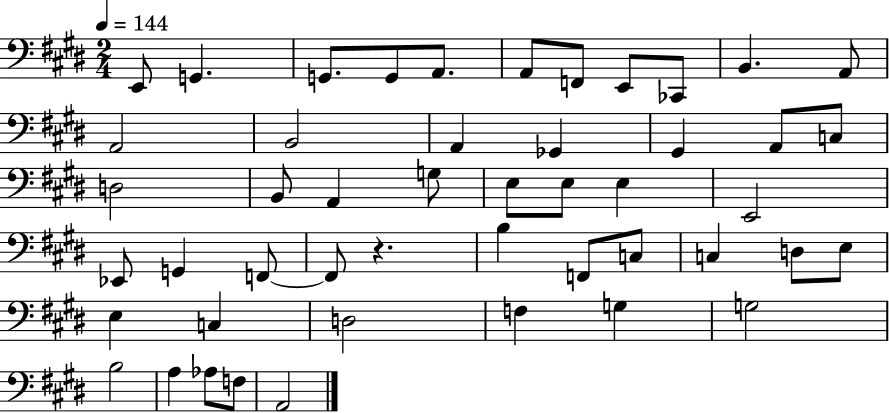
X:1
T:
M:2/4
L:1/8
Q:1/4=144
K:E clef=bass
E,, =G,,3 | =G,,3/2 =G,, A,,3/2 | A,, =F,, E,, _C,, | B,,3 A,, |
A,,4 | B,,4 | A,,2 _G,,2 | G,,2 A,, =C, |
=D,4 | B,, A,,2 =G, | E, E, E,2 | E,,4 |
_E,, =G,,2 =F,,- | =F,, z3 | B,2 =F,, =C, | =C,2 =D, E, |
E,2 =C,2 | =D,4 | =F,2 =G,2 | =G,4 |
B,4 | A,2 _A, =F, | A,,4 |]